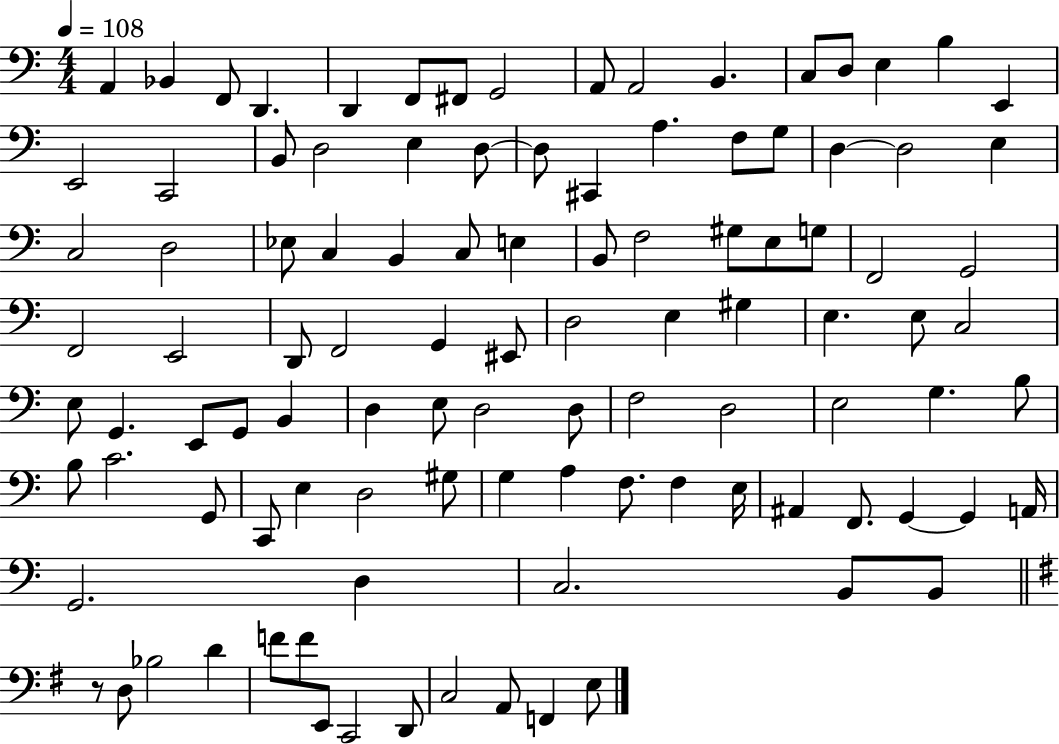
{
  \clef bass
  \numericTimeSignature
  \time 4/4
  \key c \major
  \tempo 4 = 108
  a,4 bes,4 f,8 d,4. | d,4 f,8 fis,8 g,2 | a,8 a,2 b,4. | c8 d8 e4 b4 e,4 | \break e,2 c,2 | b,8 d2 e4 d8~ | d8 cis,4 a4. f8 g8 | d4~ d2 e4 | \break c2 d2 | ees8 c4 b,4 c8 e4 | b,8 f2 gis8 e8 g8 | f,2 g,2 | \break f,2 e,2 | d,8 f,2 g,4 eis,8 | d2 e4 gis4 | e4. e8 c2 | \break e8 g,4. e,8 g,8 b,4 | d4 e8 d2 d8 | f2 d2 | e2 g4. b8 | \break b8 c'2. g,8 | c,8 e4 d2 gis8 | g4 a4 f8. f4 e16 | ais,4 f,8. g,4~ g,4 a,16 | \break g,2. d4 | c2. b,8 b,8 | \bar "||" \break \key g \major r8 d8 bes2 d'4 | f'8 f'8 e,8 c,2 d,8 | c2 a,8 f,4 e8 | \bar "|."
}